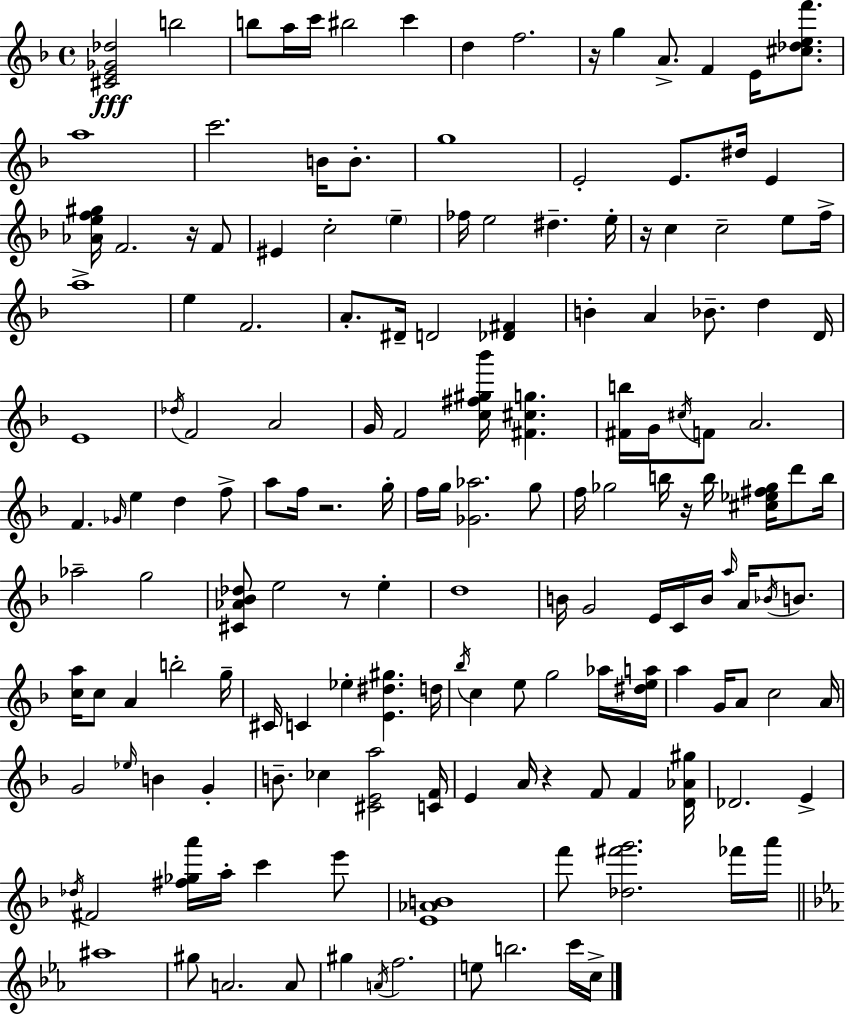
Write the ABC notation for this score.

X:1
T:
M:C
L:1/8
K:Dm
!fff![^CE_G_d]4 =b4 | =b a/2 c'/2 ^b4 c'2 | d2 f6 | z/2 g2 !accent!A3/2 F2 E/2 [^c_def']3/2 |
a8 | c'6 =B/2 .=B3/2 | g8 | .E4 E3/2 ^d/2 E2 |
[_Aef^g]/2 F6 z/2 F | ^E2 .c4 !tenuto!=e2 | _f/2 e4 !tenuto!^d3 .e/2 | z/2 c2 !tenuto!c4 e !accent!f/2 |
!accent!a8 | e2 F6 | .A3/2 !tenuto!^D/2 =D4 [_D^F]2 | .=B2 A2 !tenuto!_B3/2 d2 D/2 |
E8 | {/_d/2} F4 A4 | G/2 F4 [c^f^gb']/2 [^F^c=g]3 | [^F=b]/2 G/2 {/^c/2} =F A6 |
F3 {_G/2} e2 d2 !accent!f | a f/2 z6 .g/2 | f/2 g/2 [_G_a]6 =g | f/2 _g4 =b/2 z/2 =b/2 [^c_e^f_g]/2 d' =b/2 |
!tenuto!_a4 g4 | [^C_AB_d] e4 z .e2 | d8 | =B/2 G4 E/2 C/2 =B/2 {a/2} A/2 {/_B/2} =B3/2 |
[ca]/2 c A2 .=b4 !tenuto!g/2 | ^C/2 =C2 ._e2 [=E^d^g]3 =d/2 | {/b/2} c2 e g4 _a/2 [^de=a]/2 | a2 G/2 A c4 A/2 |
G4 {_e/2} =B2 .G2 | !tenuto!=B3/2 _c2 [^CEa]4 [=CF]/2 | E2 A/2 z2 F F2 [D_A^g]/2 | _D6 !accent!E2 |
{/_d/2} ^F4 [^f_ga']/2 .a/2 c'2 e' | [E_A=B]8 | f' [_d^f'g']6 _f'/2 a'/2 ||
K:Eb
^a8 | ^g =A6 =A | ^g2 {/=A/2} f6 | =e =b6 c'/2 !accent!c/2 |]